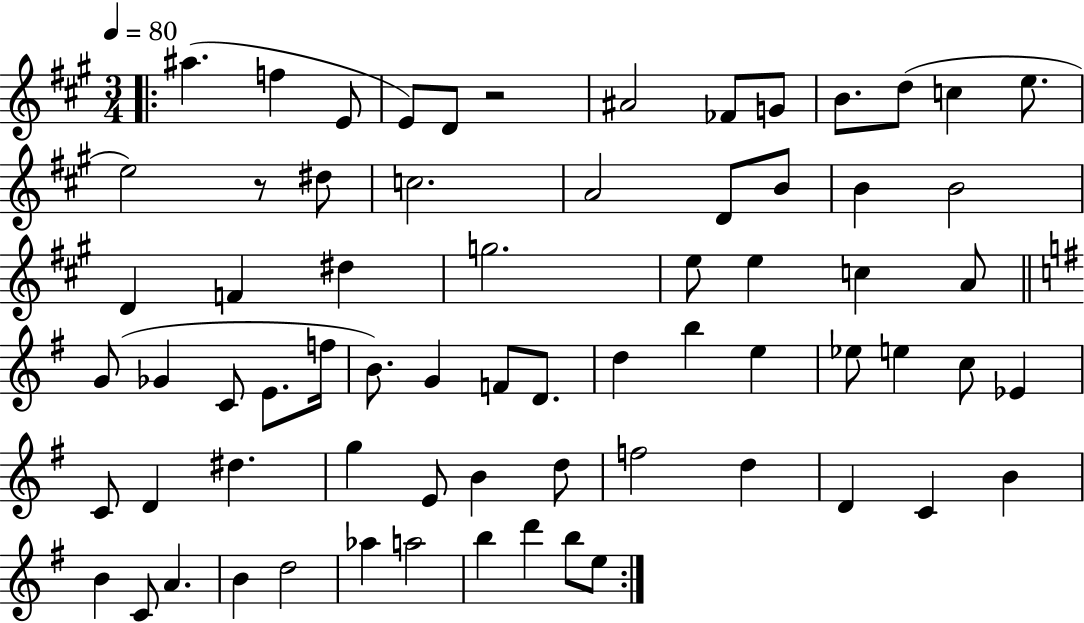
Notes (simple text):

A#5/q. F5/q E4/e E4/e D4/e R/h A#4/h Fb4/e G4/e B4/e. D5/e C5/q E5/e. E5/h R/e D#5/e C5/h. A4/h D4/e B4/e B4/q B4/h D4/q F4/q D#5/q G5/h. E5/e E5/q C5/q A4/e G4/e Gb4/q C4/e E4/e. F5/s B4/e. G4/q F4/e D4/e. D5/q B5/q E5/q Eb5/e E5/q C5/e Eb4/q C4/e D4/q D#5/q. G5/q E4/e B4/q D5/e F5/h D5/q D4/q C4/q B4/q B4/q C4/e A4/q. B4/q D5/h Ab5/q A5/h B5/q D6/q B5/e E5/e